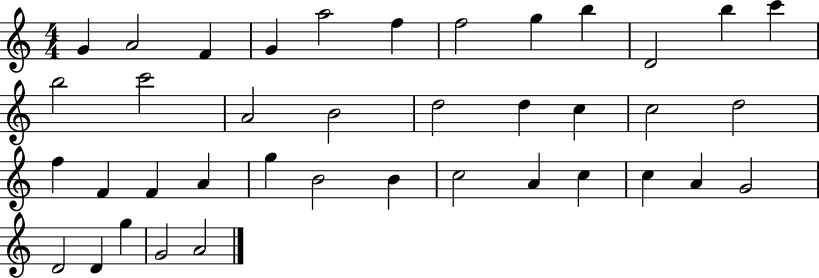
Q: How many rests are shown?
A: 0